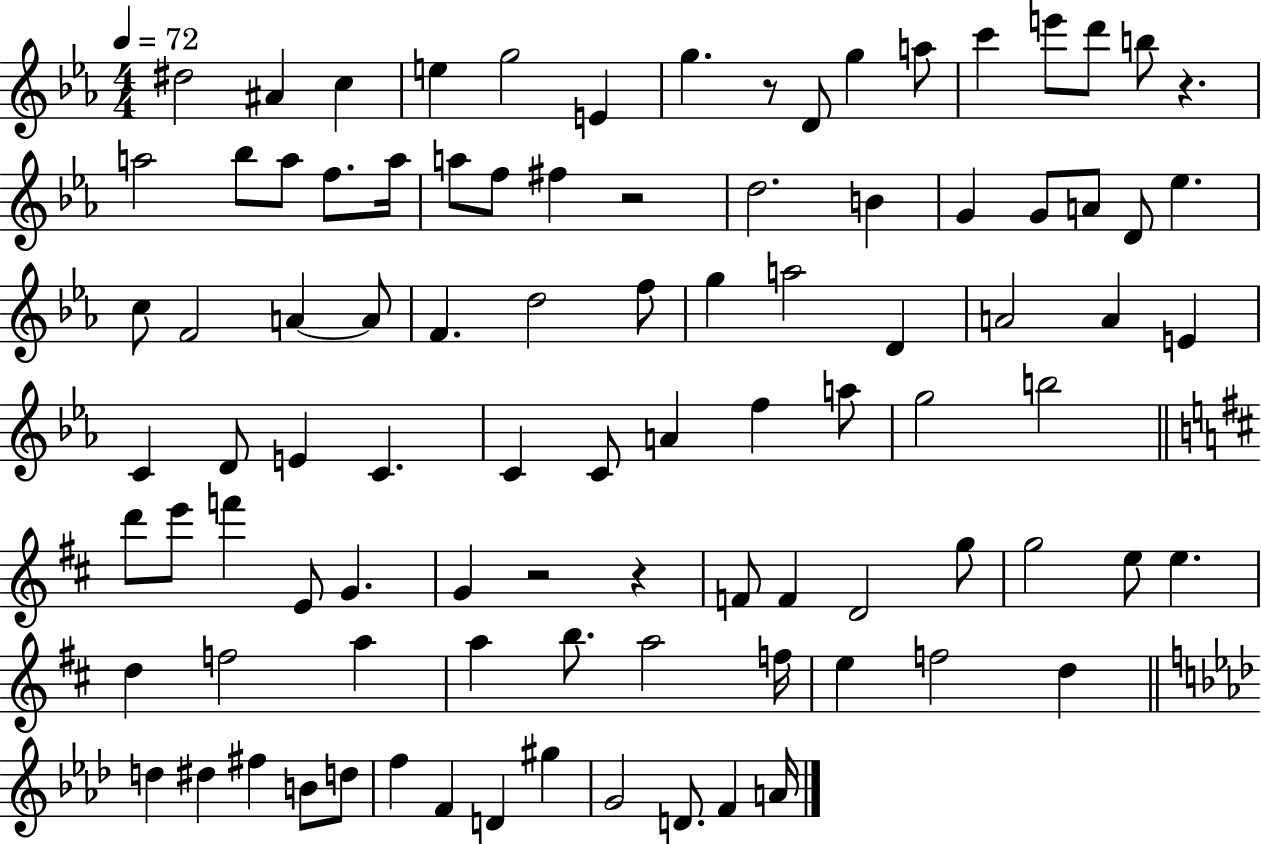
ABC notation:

X:1
T:
M:4/4
L:1/8
Q:1/4=72
K:Eb
^d4 ^A2 c2 | =e2 g4 =E2 | g3 z D g2 =a | c'2 =e' d' =b z3 |
=a4 b =a f3/2 =a/2 | =a f ^f2 z4 | d6 =B2 | G2 G =A D e3 |
c F4 =A2- =A | F3 d4 f | g2 =a4 D2 | =A4 =A2 =E2 |
C2 D =E2 C3 | C2 C =A2 f2 =a | g4 =b4 ||
K:Bm
d' e' =f'2 E G3 | G2 z4 z2 | =F =F2 D4 g | g4 e e3 |
d2 =f4 a2 | a2 b3/2 a4 =f/2 | e2 =f4 d2 ||
K:Ab
=d2 ^d2 ^f2 =B =d | f2 F2 =D2 ^g2 | G4 =D3/2 F2 =A/2 |]